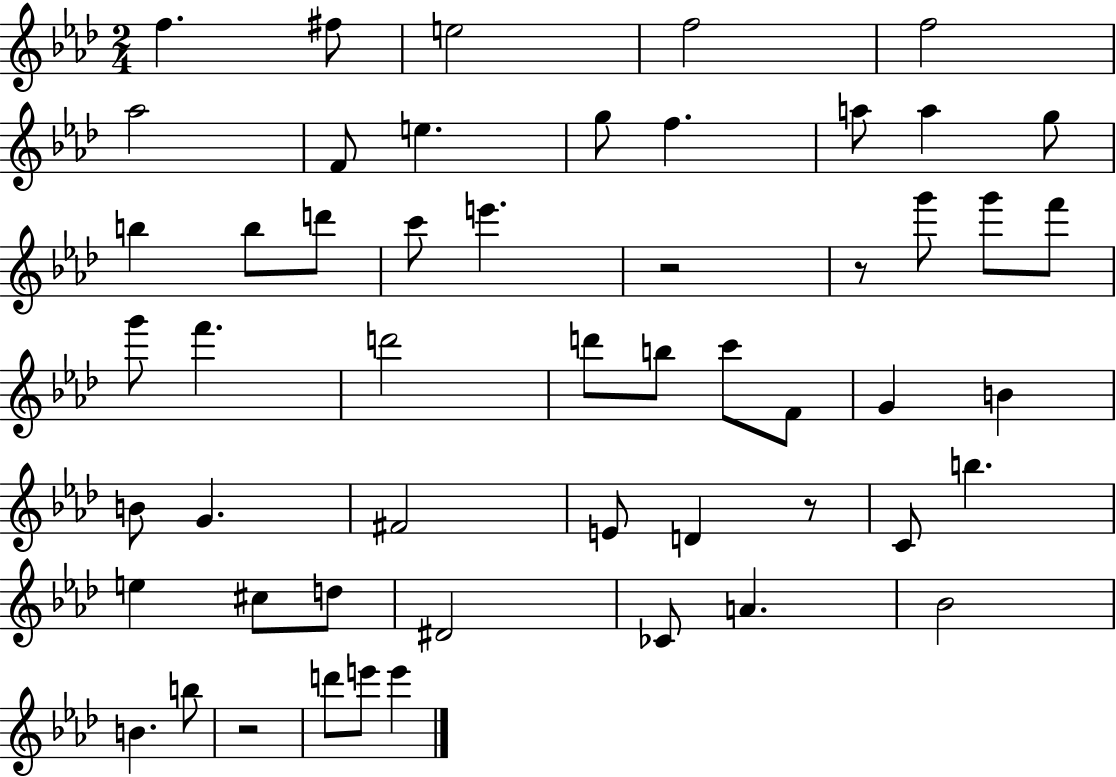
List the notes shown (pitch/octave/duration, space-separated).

F5/q. F#5/e E5/h F5/h F5/h Ab5/h F4/e E5/q. G5/e F5/q. A5/e A5/q G5/e B5/q B5/e D6/e C6/e E6/q. R/h R/e G6/e G6/e F6/e G6/e F6/q. D6/h D6/e B5/e C6/e F4/e G4/q B4/q B4/e G4/q. F#4/h E4/e D4/q R/e C4/e B5/q. E5/q C#5/e D5/e D#4/h Cb4/e A4/q. Bb4/h B4/q. B5/e R/h D6/e E6/e E6/q